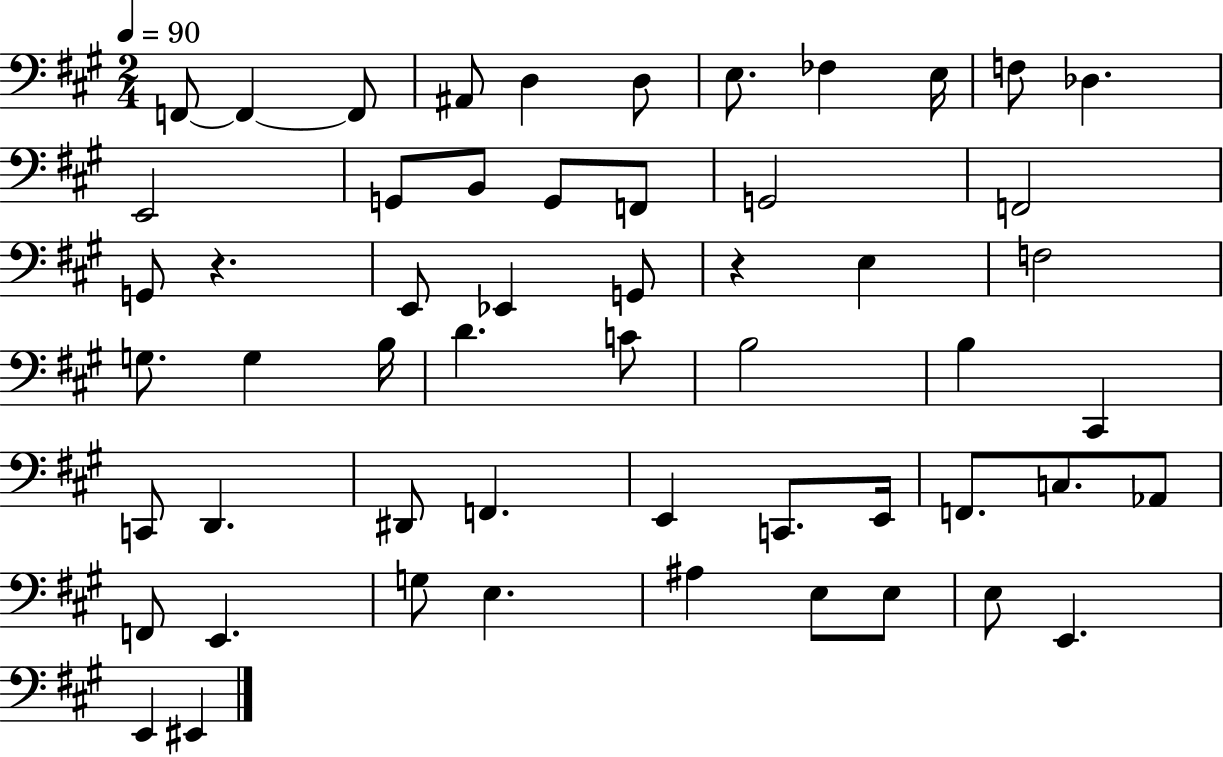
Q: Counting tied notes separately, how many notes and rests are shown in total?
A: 55